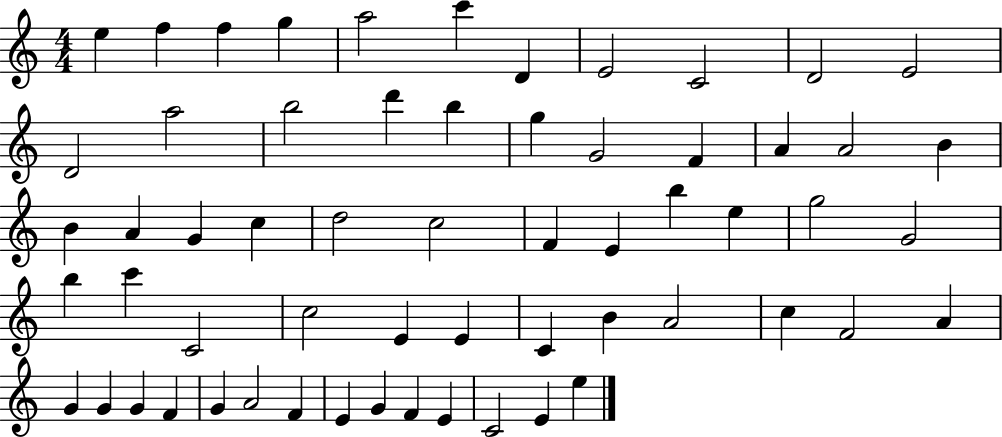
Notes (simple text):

E5/q F5/q F5/q G5/q A5/h C6/q D4/q E4/h C4/h D4/h E4/h D4/h A5/h B5/h D6/q B5/q G5/q G4/h F4/q A4/q A4/h B4/q B4/q A4/q G4/q C5/q D5/h C5/h F4/q E4/q B5/q E5/q G5/h G4/h B5/q C6/q C4/h C5/h E4/q E4/q C4/q B4/q A4/h C5/q F4/h A4/q G4/q G4/q G4/q F4/q G4/q A4/h F4/q E4/q G4/q F4/q E4/q C4/h E4/q E5/q